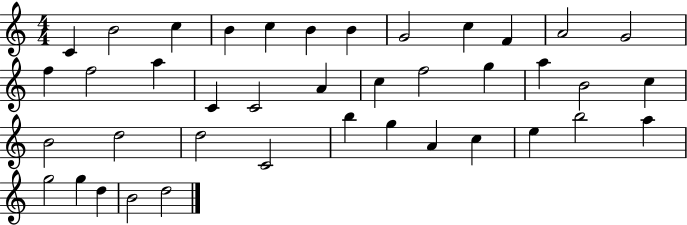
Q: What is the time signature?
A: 4/4